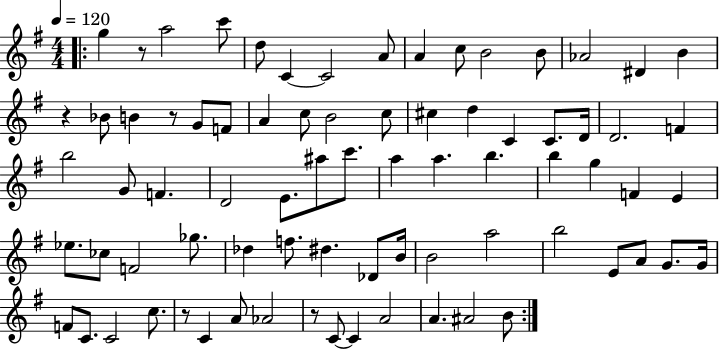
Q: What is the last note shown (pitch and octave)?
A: B4